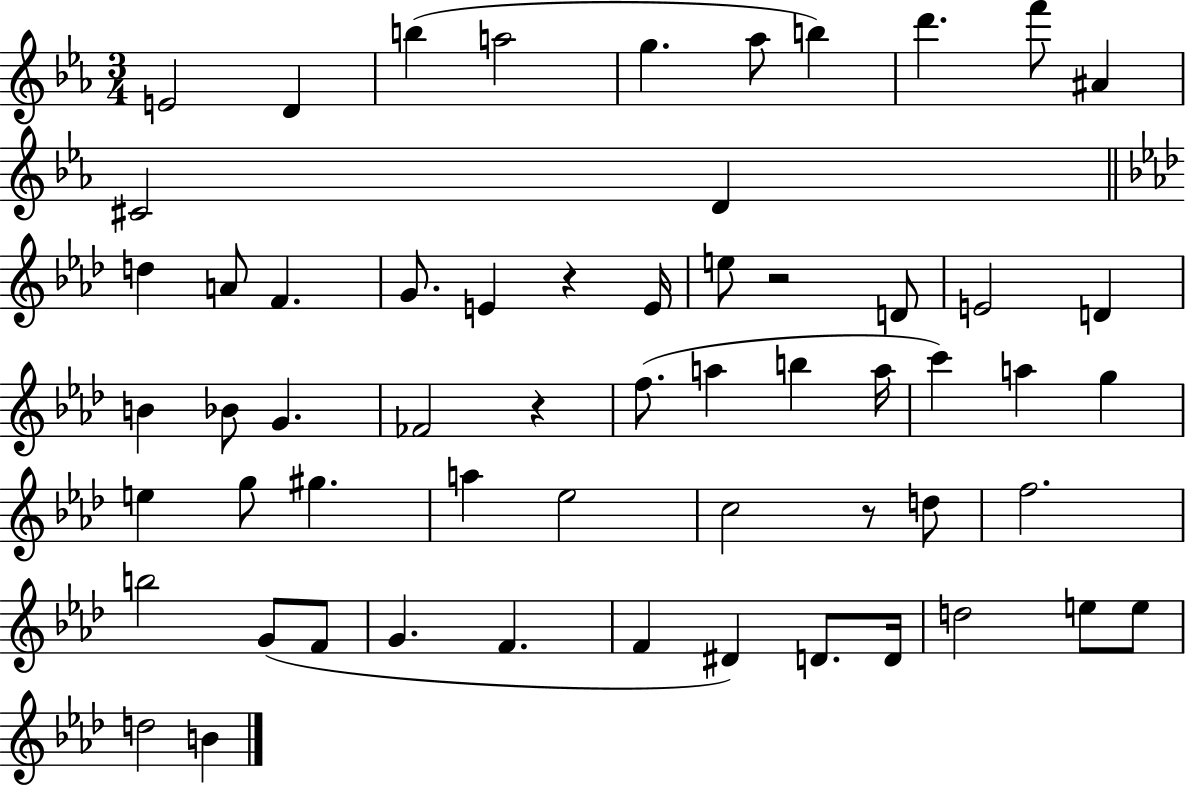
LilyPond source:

{
  \clef treble
  \numericTimeSignature
  \time 3/4
  \key ees \major
  e'2 d'4 | b''4( a''2 | g''4. aes''8 b''4) | d'''4. f'''8 ais'4 | \break cis'2 d'4 | \bar "||" \break \key f \minor d''4 a'8 f'4. | g'8. e'4 r4 e'16 | e''8 r2 d'8 | e'2 d'4 | \break b'4 bes'8 g'4. | fes'2 r4 | f''8.( a''4 b''4 a''16 | c'''4) a''4 g''4 | \break e''4 g''8 gis''4. | a''4 ees''2 | c''2 r8 d''8 | f''2. | \break b''2 g'8( f'8 | g'4. f'4. | f'4 dis'4) d'8. d'16 | d''2 e''8 e''8 | \break d''2 b'4 | \bar "|."
}